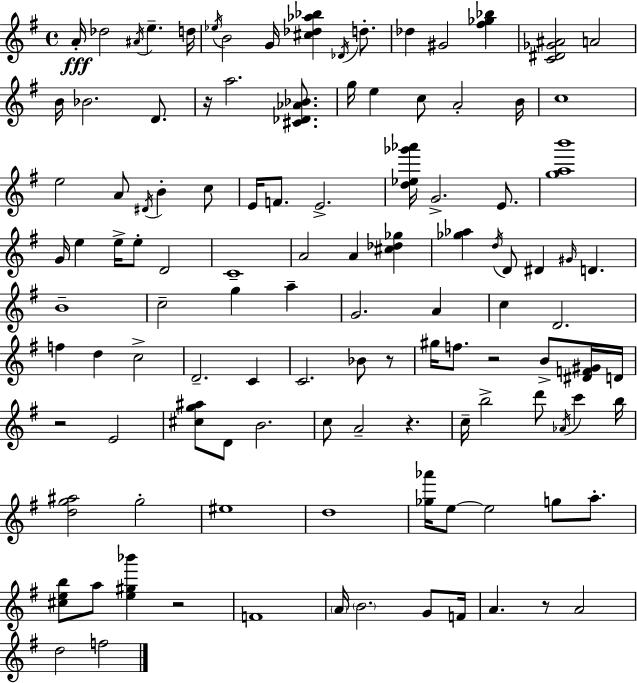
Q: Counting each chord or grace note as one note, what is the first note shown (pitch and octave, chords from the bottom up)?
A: A4